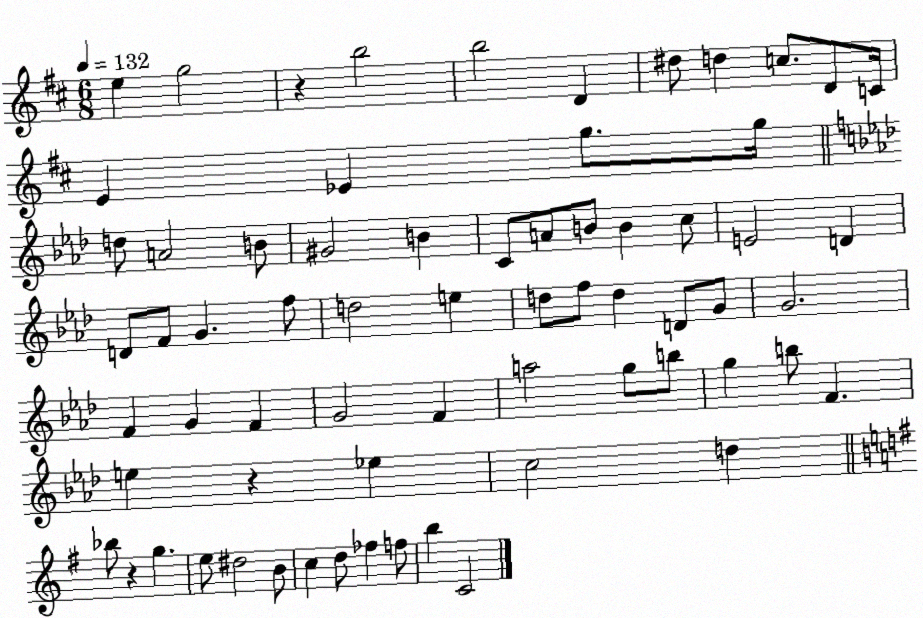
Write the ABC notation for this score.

X:1
T:
M:6/8
L:1/8
Q:1/4=132
K:D
e2 g4 | z2 b4 | b4 D2 | ^d =d2 =c3/2 =D =C/2 |
E2 _E2 g3/2 g/2 ||
K:Fm
=d =A4 =B | ^G4 =B2 | C =A =B =B2 c | =E4 =D2 |
=D F G3 f | =d4 =e2 | =d f =d2 =D G | G6 |
F2 G2 F2 | G4 F2 | =a4 g =b | g2 =b F3 |
=e2 z2 _e2 | c4 =d2 ||
K:G
_b z2 g3 | e ^d4 B | c2 d _f2 =f | b2 C4 |]